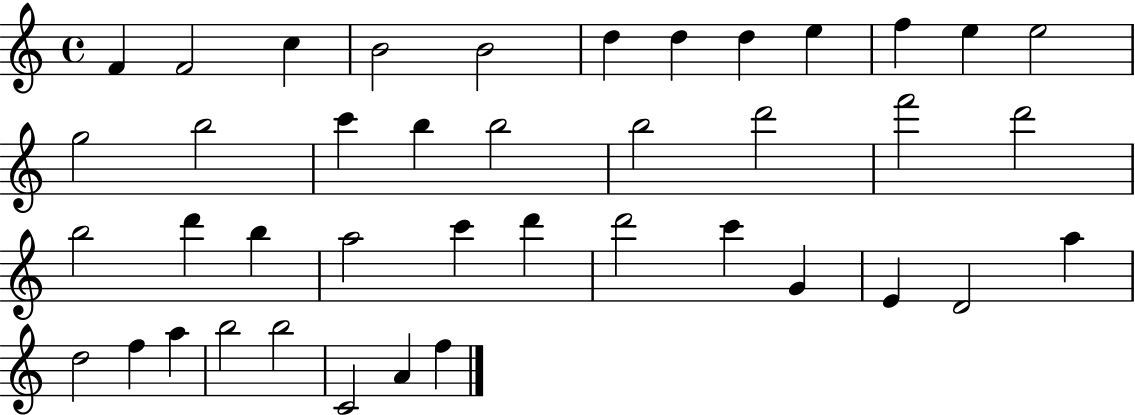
X:1
T:
M:C
L:1/8
K:C
F2 F4 c2 | B4 B4 | d2 d2 d2 e2 | f2 e2 e4 |
g4 b4 | c'2 b2 b4 | b4 d'4 | f'4 d'4 |
b4 d'2 b2 | a4 c'2 d'2 | d'4 c'2 G2 | E2 D4 a2 |
d4 f2 a2 | b4 b4 | C4 A2 f2 |]